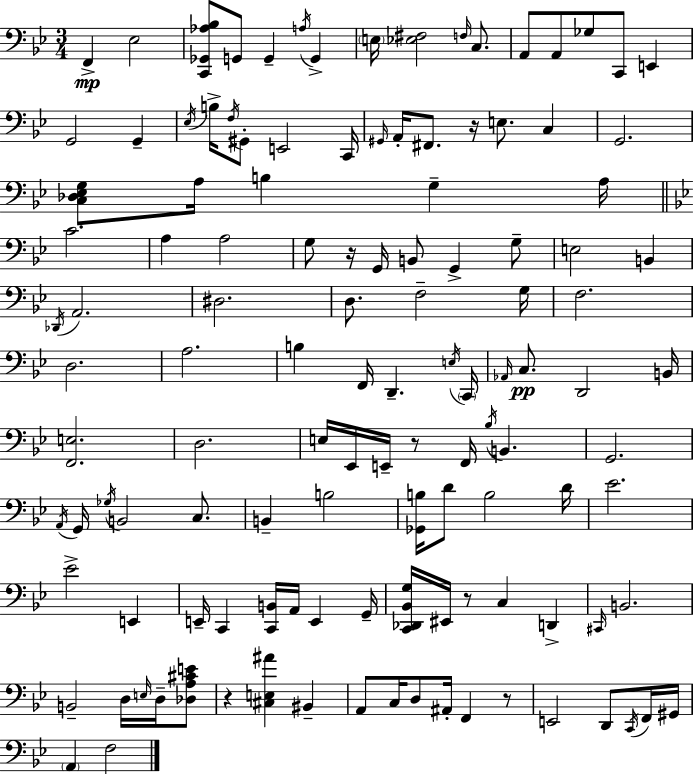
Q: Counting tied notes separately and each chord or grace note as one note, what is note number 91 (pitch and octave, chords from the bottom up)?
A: E2